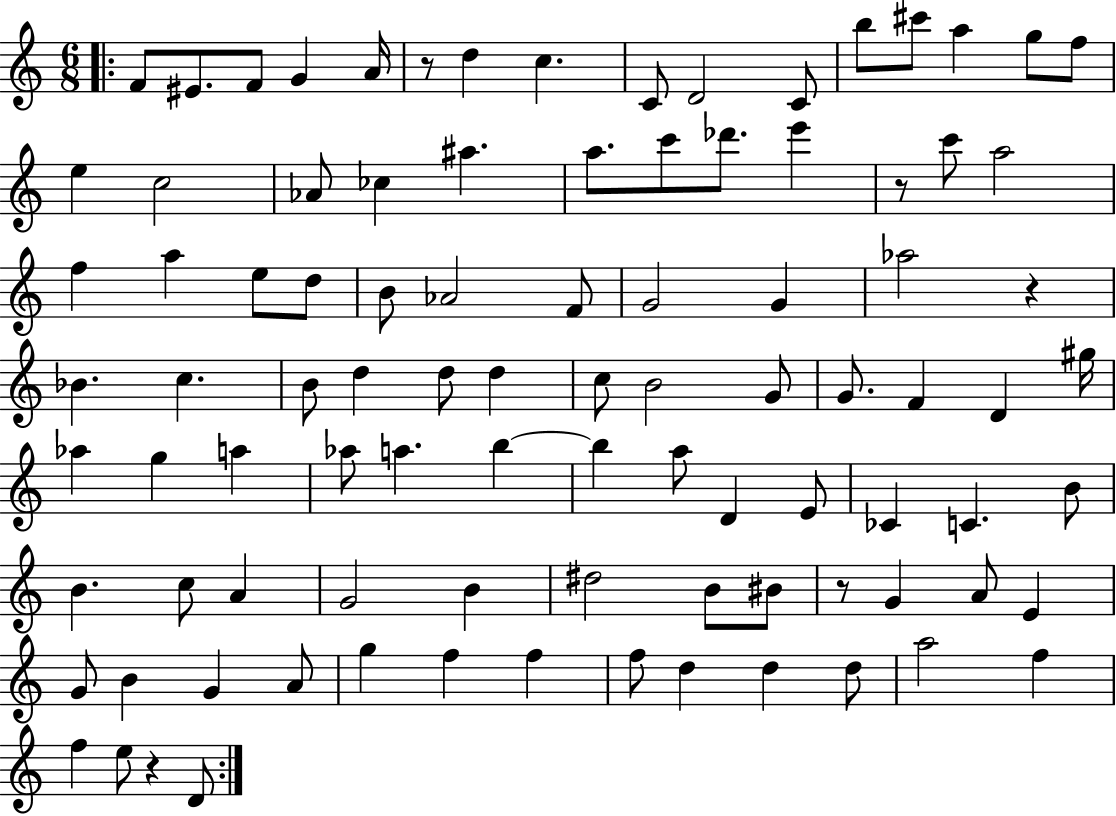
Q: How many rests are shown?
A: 5